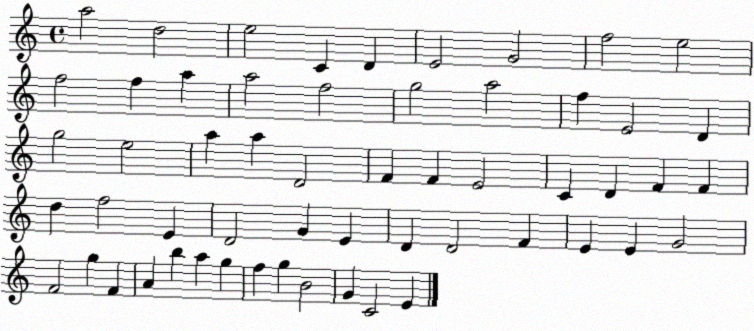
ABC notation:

X:1
T:
M:C
L:1/8
K:C
a4 d4 | e4 C2 D2 | E4 G4 | f4 e4 |
f4 f2 a2 | a4 f4 | g4 a4 | f2 E4 D2 |
g4 e4 | a2 a2 D4 | F2 F2 E4 | C2 D2 F2 F2 |
d2 f4 E2 | D4 G2 E2 | D2 D4 F2 | E2 E2 G4 |
F4 g2 F2 | A2 b2 a2 g2 | f2 g2 B4 | G2 C4 E2 |]